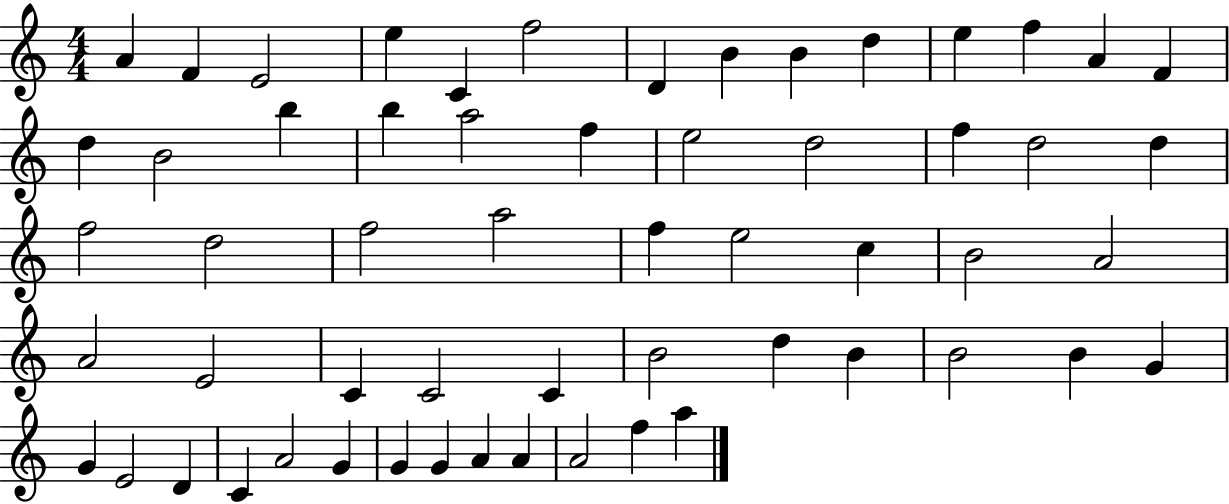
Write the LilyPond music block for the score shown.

{
  \clef treble
  \numericTimeSignature
  \time 4/4
  \key c \major
  a'4 f'4 e'2 | e''4 c'4 f''2 | d'4 b'4 b'4 d''4 | e''4 f''4 a'4 f'4 | \break d''4 b'2 b''4 | b''4 a''2 f''4 | e''2 d''2 | f''4 d''2 d''4 | \break f''2 d''2 | f''2 a''2 | f''4 e''2 c''4 | b'2 a'2 | \break a'2 e'2 | c'4 c'2 c'4 | b'2 d''4 b'4 | b'2 b'4 g'4 | \break g'4 e'2 d'4 | c'4 a'2 g'4 | g'4 g'4 a'4 a'4 | a'2 f''4 a''4 | \break \bar "|."
}